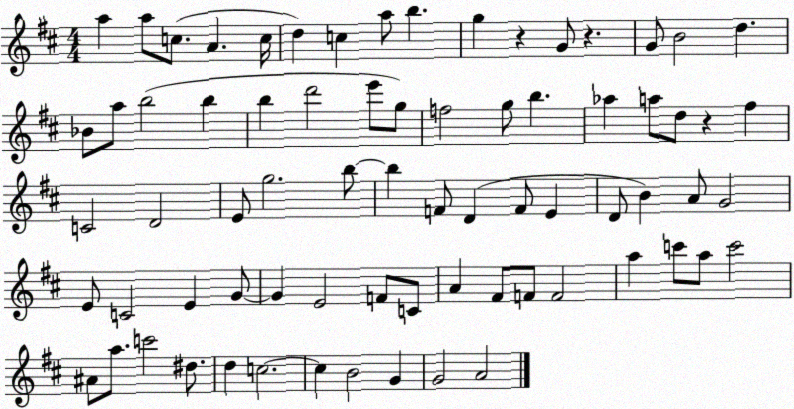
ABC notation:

X:1
T:
M:4/4
L:1/8
K:D
a2 a (=c3/2 A3 =c/2 | d2) =c2 a b3 | g2 z2 G z3 | G B4 d3 |
_B a (=b4 =b2 | b2 d'4 e' g) | =f4 g b3 | _a2 =a d z2 f2 |
=C4 D4 | E g6 b- | b2 =F (D2 =F E2 | D B2) A G4 |
E =C4 E2 G- | G2 E4 =F =C | A2 F =F =F4 | a2 =c' a =c'4 |
^A =a3/2 =c'4 ^d3/2 | d2 =c6- | =c2 B4 G2 | G4 A4 |]